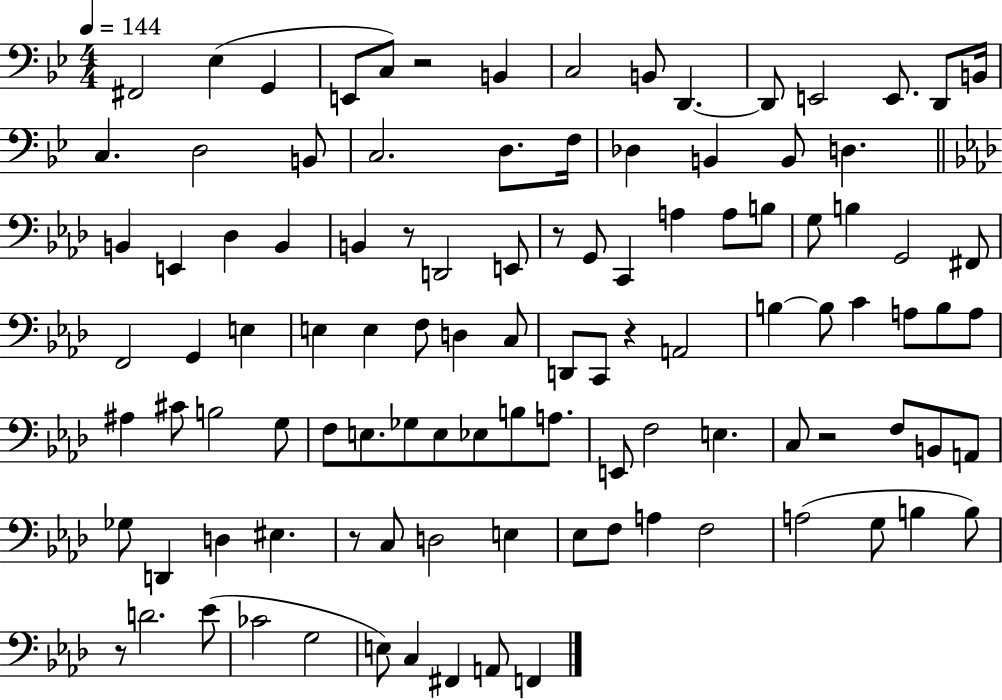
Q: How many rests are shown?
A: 7